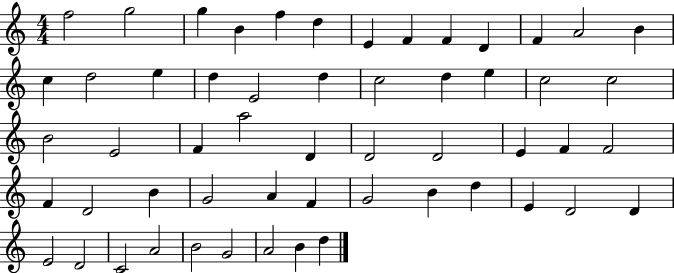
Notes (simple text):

F5/h G5/h G5/q B4/q F5/q D5/q E4/q F4/q F4/q D4/q F4/q A4/h B4/q C5/q D5/h E5/q D5/q E4/h D5/q C5/h D5/q E5/q C5/h C5/h B4/h E4/h F4/q A5/h D4/q D4/h D4/h E4/q F4/q F4/h F4/q D4/h B4/q G4/h A4/q F4/q G4/h B4/q D5/q E4/q D4/h D4/q E4/h D4/h C4/h A4/h B4/h G4/h A4/h B4/q D5/q